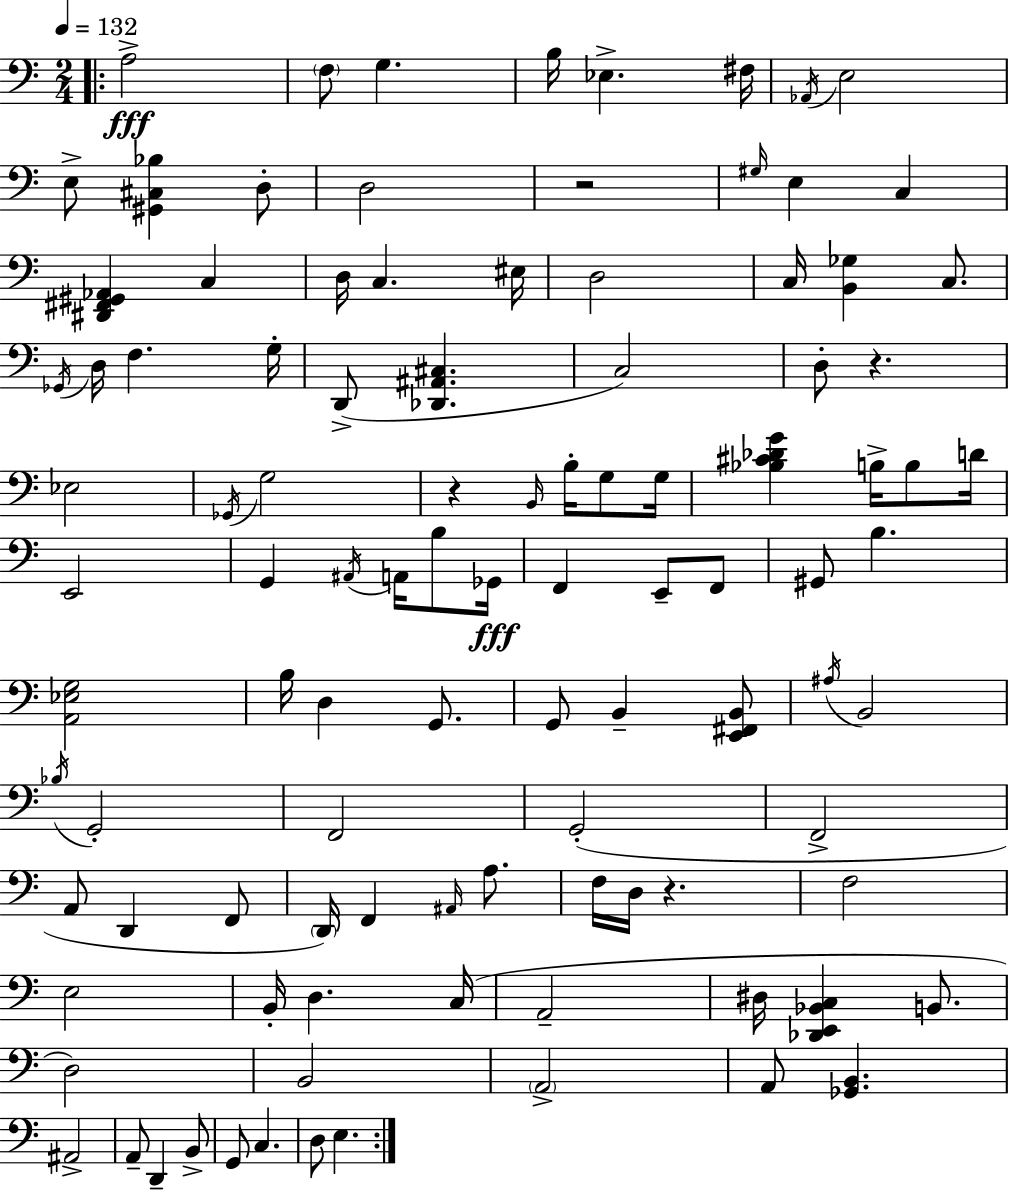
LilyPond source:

{
  \clef bass
  \numericTimeSignature
  \time 2/4
  \key c \major
  \tempo 4 = 132
  \repeat volta 2 { \bar ".|:" a2->\fff | \parenthesize f8 g4. | b16 ees4.-> fis16 | \acciaccatura { aes,16 } e2 | \break e8-> <gis, cis bes>4 d8-. | d2 | r2 | \grace { gis16 } e4 c4 | \break <dis, fis, gis, aes,>4 c4 | d16 c4. eis16 | d2 | c16 <b, ges>4 c8. | \break \acciaccatura { ges,16 } d16 f4. g16-. | d,8->( <des, ais, cis>4. | c2) | d8-. r4. | \break ees2 | \acciaccatura { ges,16 } g2 | r4 \grace { b,16 } b16-. g8 g16 | <bes cis' des' g'>4 b16-> b8 d'16 | \break e,2 | g,4 \acciaccatura { ais,16 } a,16 b8 ges,16\fff | f,4 e,8-- f,8 | gis,8 b4. | \break <a, ees g>2 | b16 d4 g,8. | g,8 b,4-- <e, fis, b,>8 | \acciaccatura { ais16 } b,2 | \break \acciaccatura { bes16 } g,2-. | f,2 | g,2-.( | f,2-> | \break a,8 d,4 f,8 | \parenthesize d,16) f,4 \grace { ais,16 } a8. | f16 d16 r4. | f2 | \break e2 | b,16-. d4. c16( | a,2-- | dis16 <des, e, bes, c>4 b,8. | \break d2) | b,2 | \parenthesize a,2-> | a,8 <ges, b,>4. | \break ais,2-> | a,8-- d,4-- b,8-> | g,8 c4. | d8 e4. | \break }
}